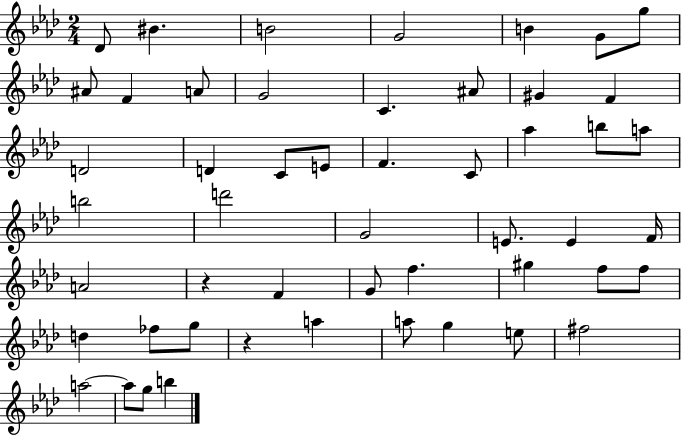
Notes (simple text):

Db4/e B#4/q. B4/h G4/h B4/q G4/e G5/e A#4/e F4/q A4/e G4/h C4/q. A#4/e G#4/q F4/q D4/h D4/q C4/e E4/e F4/q. C4/e Ab5/q B5/e A5/e B5/h D6/h G4/h E4/e. E4/q F4/s A4/h R/q F4/q G4/e F5/q. G#5/q F5/e F5/e D5/q Fb5/e G5/e R/q A5/q A5/e G5/q E5/e F#5/h A5/h A5/e G5/e B5/q